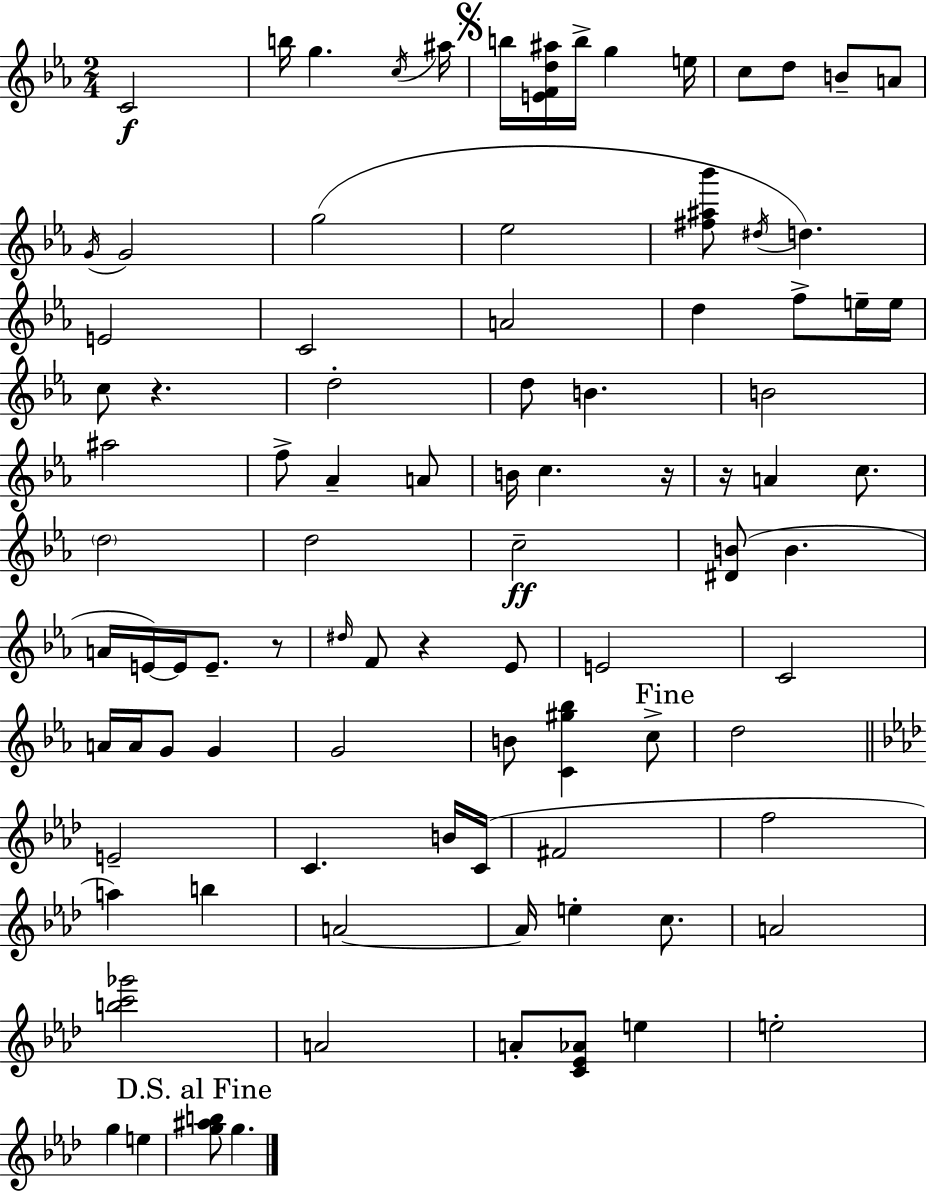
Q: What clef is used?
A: treble